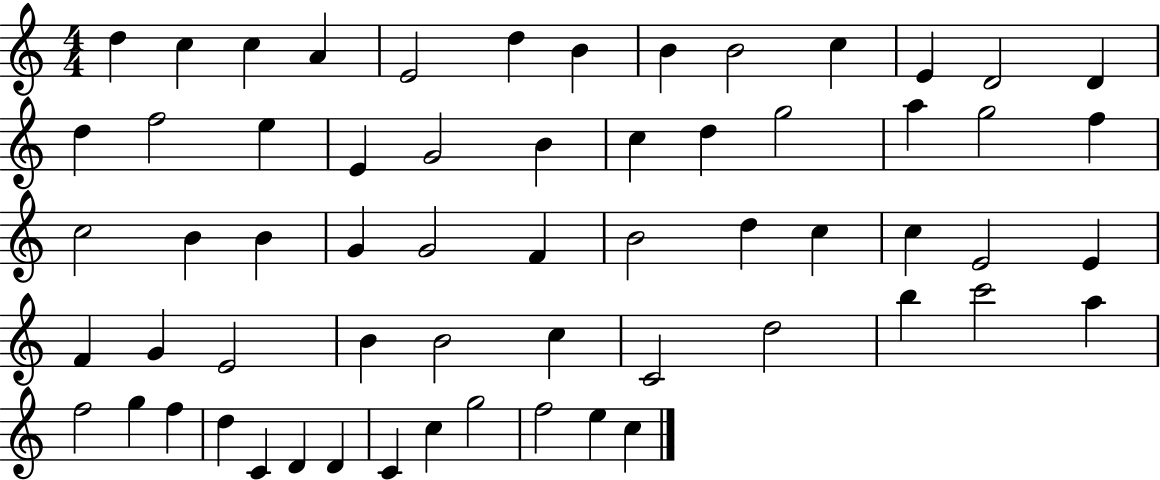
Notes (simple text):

D5/q C5/q C5/q A4/q E4/h D5/q B4/q B4/q B4/h C5/q E4/q D4/h D4/q D5/q F5/h E5/q E4/q G4/h B4/q C5/q D5/q G5/h A5/q G5/h F5/q C5/h B4/q B4/q G4/q G4/h F4/q B4/h D5/q C5/q C5/q E4/h E4/q F4/q G4/q E4/h B4/q B4/h C5/q C4/h D5/h B5/q C6/h A5/q F5/h G5/q F5/q D5/q C4/q D4/q D4/q C4/q C5/q G5/h F5/h E5/q C5/q